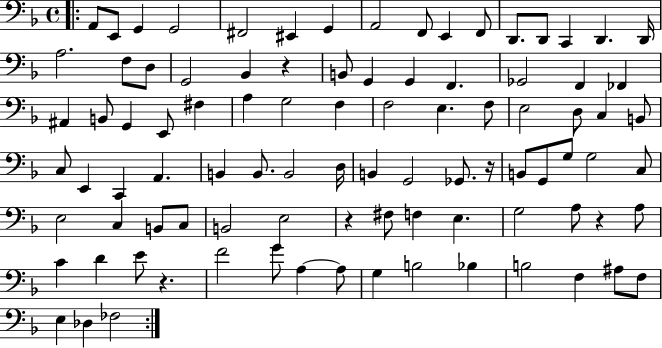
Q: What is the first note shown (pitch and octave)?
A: A2